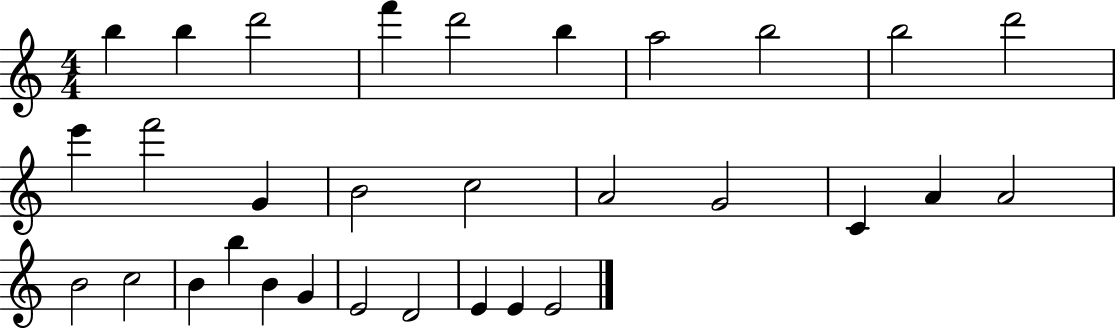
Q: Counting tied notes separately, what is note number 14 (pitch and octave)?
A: B4